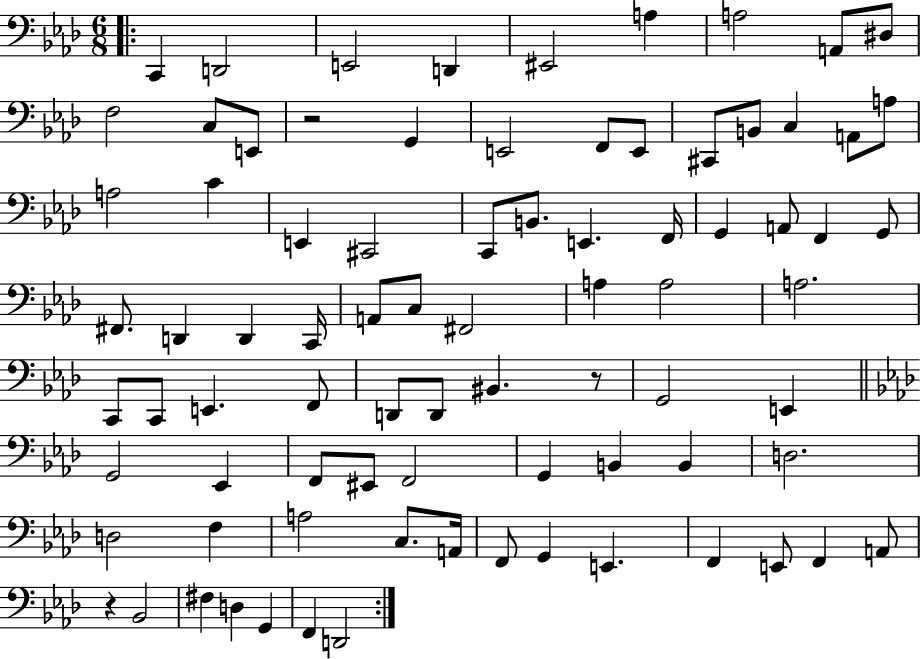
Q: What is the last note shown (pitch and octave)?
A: D2